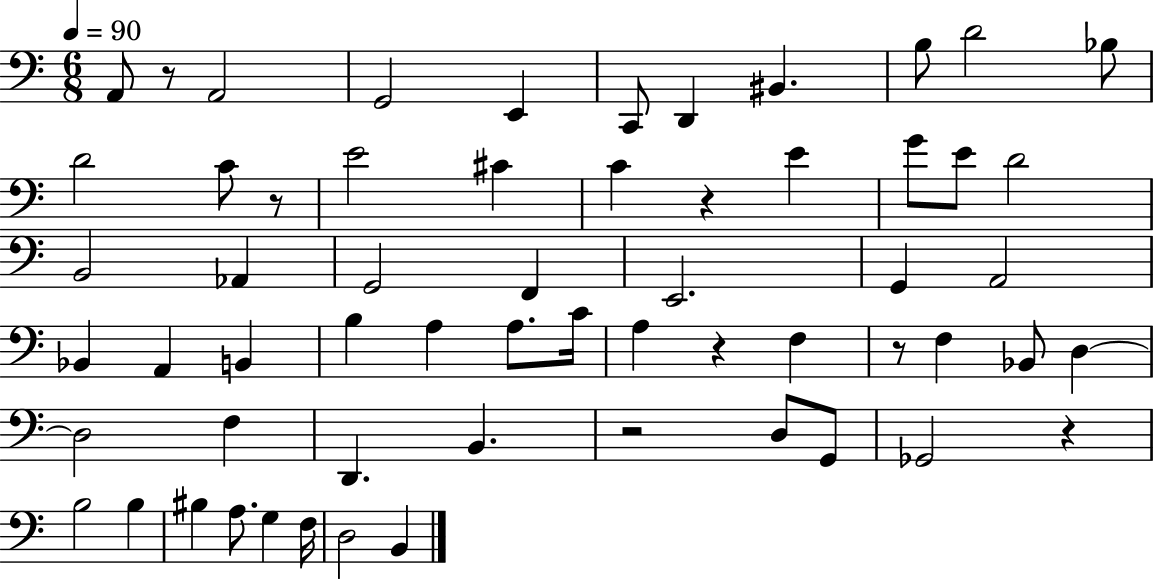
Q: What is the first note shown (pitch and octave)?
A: A2